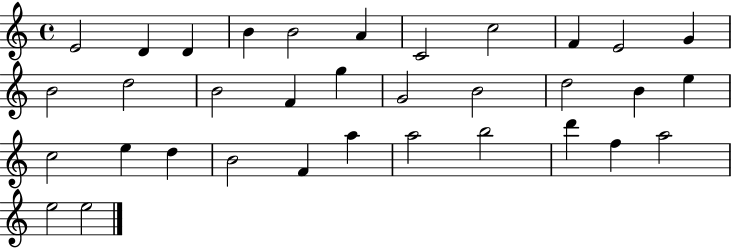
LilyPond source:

{
  \clef treble
  \time 4/4
  \defaultTimeSignature
  \key c \major
  e'2 d'4 d'4 | b'4 b'2 a'4 | c'2 c''2 | f'4 e'2 g'4 | \break b'2 d''2 | b'2 f'4 g''4 | g'2 b'2 | d''2 b'4 e''4 | \break c''2 e''4 d''4 | b'2 f'4 a''4 | a''2 b''2 | d'''4 f''4 a''2 | \break e''2 e''2 | \bar "|."
}